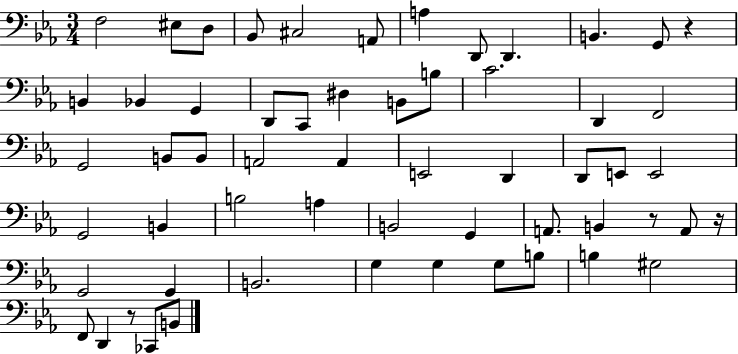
F3/h E#3/e D3/e Bb2/e C#3/h A2/e A3/q D2/e D2/q. B2/q. G2/e R/q B2/q Bb2/q G2/q D2/e C2/e D#3/q B2/e B3/e C4/h. D2/q F2/h G2/h B2/e B2/e A2/h A2/q E2/h D2/q D2/e E2/e E2/h G2/h B2/q B3/h A3/q B2/h G2/q A2/e. B2/q R/e A2/e R/s G2/h G2/q B2/h. G3/q G3/q G3/e B3/e B3/q G#3/h F2/e D2/q R/e Cb2/e B2/e